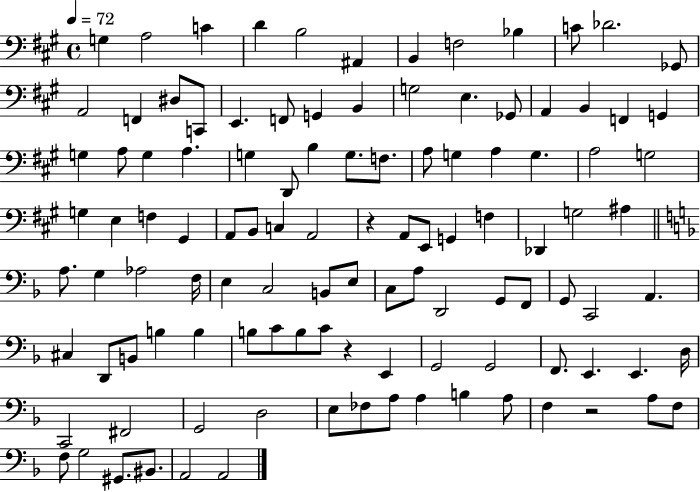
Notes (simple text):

G3/q A3/h C4/q D4/q B3/h A#2/q B2/q F3/h Bb3/q C4/e Db4/h. Gb2/e A2/h F2/q D#3/e C2/e E2/q. F2/e G2/q B2/q G3/h E3/q. Gb2/e A2/q B2/q F2/q G2/q G3/q A3/e G3/q A3/q. G3/q D2/e B3/q G3/e. F3/e. A3/e G3/q A3/q G3/q. A3/h G3/h G3/q E3/q F3/q G#2/q A2/e B2/e C3/q A2/h R/q A2/e E2/e G2/q F3/q Db2/q G3/h A#3/q A3/e. G3/q Ab3/h F3/s E3/q C3/h B2/e E3/e C3/e A3/e D2/h G2/e F2/e G2/e C2/h A2/q. C#3/q D2/e B2/e B3/q B3/q B3/e C4/e B3/e C4/e R/q E2/q G2/h G2/h F2/e. E2/q. E2/q. D3/s C2/h F#2/h G2/h D3/h E3/e Fb3/e A3/e A3/q B3/q A3/e F3/q R/h A3/e F3/e F3/e G3/h G#2/e. B#2/e. A2/h A2/h